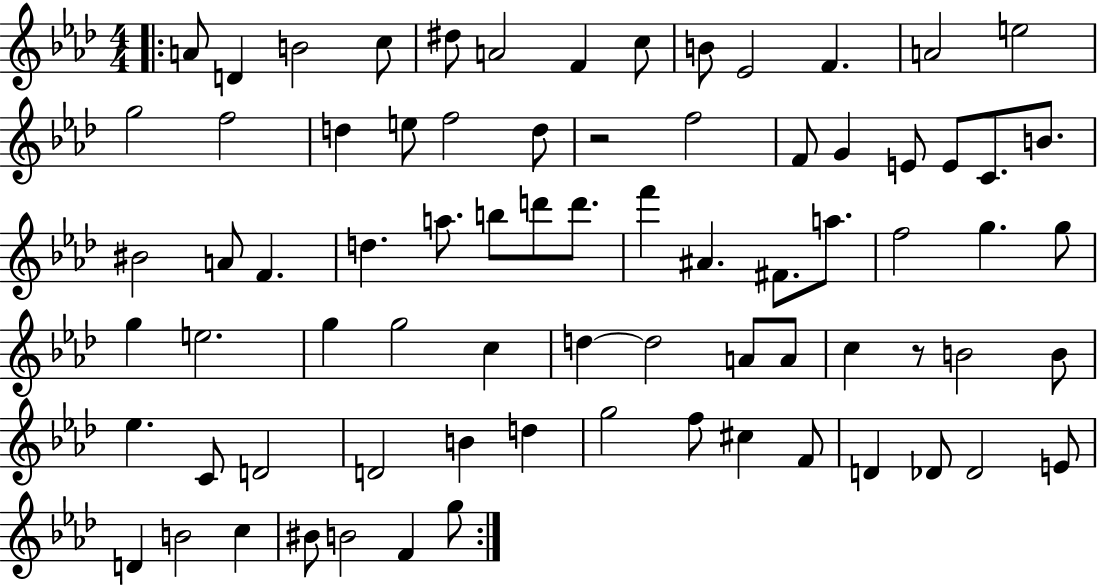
A4/e D4/q B4/h C5/e D#5/e A4/h F4/q C5/e B4/e Eb4/h F4/q. A4/h E5/h G5/h F5/h D5/q E5/e F5/h D5/e R/h F5/h F4/e G4/q E4/e E4/e C4/e. B4/e. B#4/h A4/e F4/q. D5/q. A5/e. B5/e D6/e D6/e. F6/q A#4/q. F#4/e. A5/e. F5/h G5/q. G5/e G5/q E5/h. G5/q G5/h C5/q D5/q D5/h A4/e A4/e C5/q R/e B4/h B4/e Eb5/q. C4/e D4/h D4/h B4/q D5/q G5/h F5/e C#5/q F4/e D4/q Db4/e Db4/h E4/e D4/q B4/h C5/q B#4/e B4/h F4/q G5/e